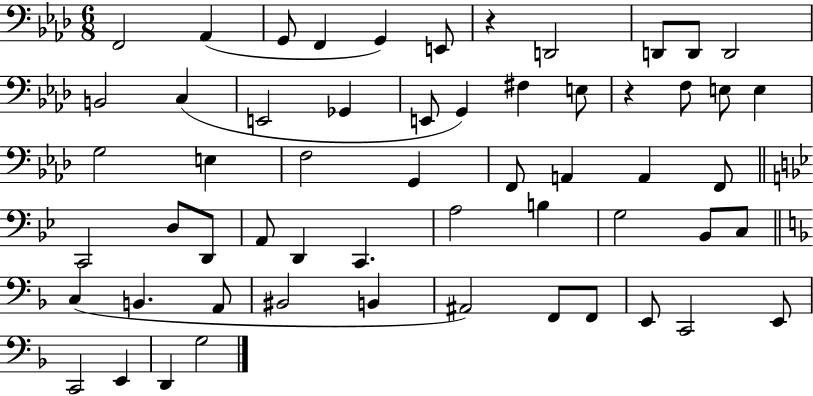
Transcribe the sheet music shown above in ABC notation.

X:1
T:
M:6/8
L:1/8
K:Ab clef=bass
F,,4 (A,,2 | G,, F,,2 G,,2) =E,, | z2 =D,,4 | =D,, =D,, =D,,4 |
=B,,4 (C,2 | =E,,4 _G,,2 | =E,, G,,2) ^F,2 =E, | z2 F, =E, =E,2 |
G,4 =E,2 | F,4 G,,2 | F,, =A,,2 =A,,2 F,, ||
K:Bb clef=bass
C,,4 D, D,, | A,, D,,2 C,,3 | A,4 =B,2 | G,4 B,, C, ||
K:F clef=bass
(C,2 =B,,3 A,, | ^B,,4 =B,,2 | ^A,,4) F,, F,, | E,, C,,4 E,, |
C,,4 E,,2 | D,,2 G,4 |]